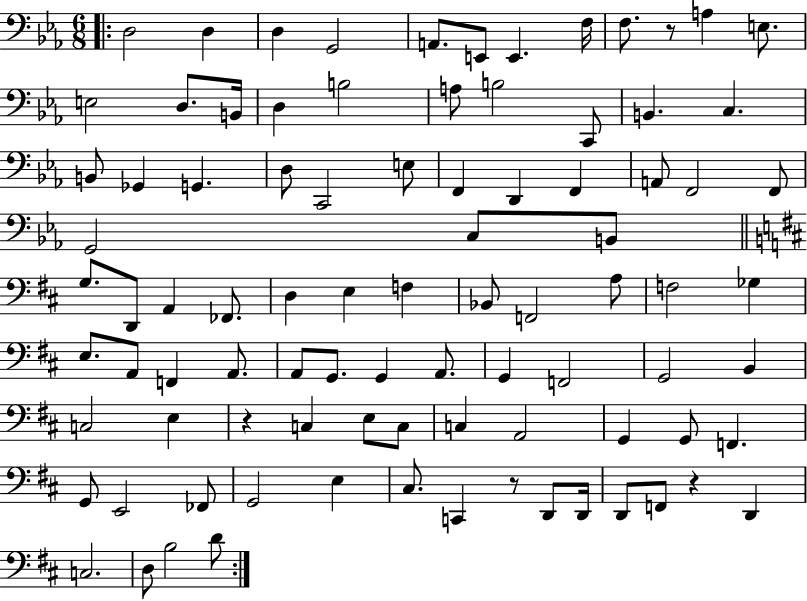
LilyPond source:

{
  \clef bass
  \numericTimeSignature
  \time 6/8
  \key ees \major
  \repeat volta 2 { \bar ".|:" d2 d4 | d4 g,2 | a,8. e,8 e,4. f16 | f8. r8 a4 e8. | \break e2 d8. b,16 | d4 b2 | a8 b2 c,8 | b,4. c4. | \break b,8 ges,4 g,4. | d8 c,2 e8 | f,4 d,4 f,4 | a,8 f,2 f,8 | \break g,2 c8 b,8 | \bar "||" \break \key b \minor g8. d,8 a,4 fes,8. | d4 e4 f4 | bes,8 f,2 a8 | f2 ges4 | \break e8. a,8 f,4 a,8. | a,8 g,8. g,4 a,8. | g,4 f,2 | g,2 b,4 | \break c2 e4 | r4 c4 e8 c8 | c4 a,2 | g,4 g,8 f,4. | \break g,8 e,2 fes,8 | g,2 e4 | cis8. c,4 r8 d,8 d,16 | d,8 f,8 r4 d,4 | \break c2. | d8 b2 d'8 | }
}